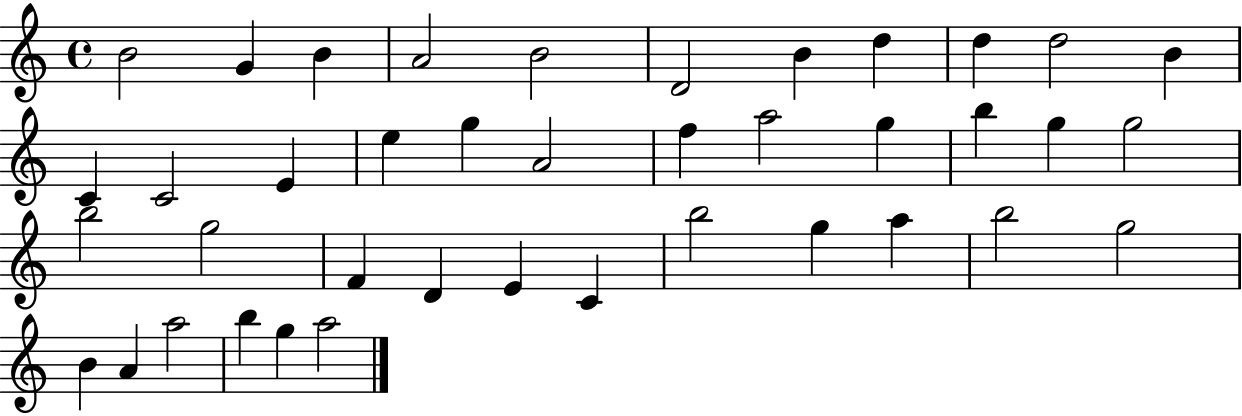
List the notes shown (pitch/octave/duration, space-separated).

B4/h G4/q B4/q A4/h B4/h D4/h B4/q D5/q D5/q D5/h B4/q C4/q C4/h E4/q E5/q G5/q A4/h F5/q A5/h G5/q B5/q G5/q G5/h B5/h G5/h F4/q D4/q E4/q C4/q B5/h G5/q A5/q B5/h G5/h B4/q A4/q A5/h B5/q G5/q A5/h